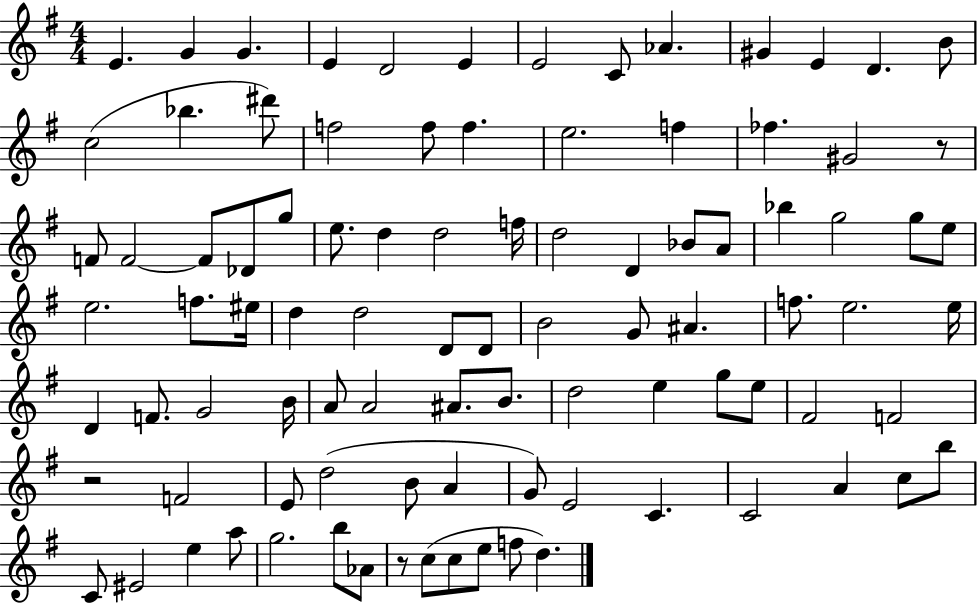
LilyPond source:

{
  \clef treble
  \numericTimeSignature
  \time 4/4
  \key g \major
  e'4. g'4 g'4. | e'4 d'2 e'4 | e'2 c'8 aes'4. | gis'4 e'4 d'4. b'8 | \break c''2( bes''4. dis'''8) | f''2 f''8 f''4. | e''2. f''4 | fes''4. gis'2 r8 | \break f'8 f'2~ f'8 des'8 g''8 | e''8. d''4 d''2 f''16 | d''2 d'4 bes'8 a'8 | bes''4 g''2 g''8 e''8 | \break e''2. f''8. eis''16 | d''4 d''2 d'8 d'8 | b'2 g'8 ais'4. | f''8. e''2. e''16 | \break d'4 f'8. g'2 b'16 | a'8 a'2 ais'8. b'8. | d''2 e''4 g''8 e''8 | fis'2 f'2 | \break r2 f'2 | e'8 d''2( b'8 a'4 | g'8) e'2 c'4. | c'2 a'4 c''8 b''8 | \break c'8 eis'2 e''4 a''8 | g''2. b''8 aes'8 | r8 c''8( c''8 e''8 f''8 d''4.) | \bar "|."
}